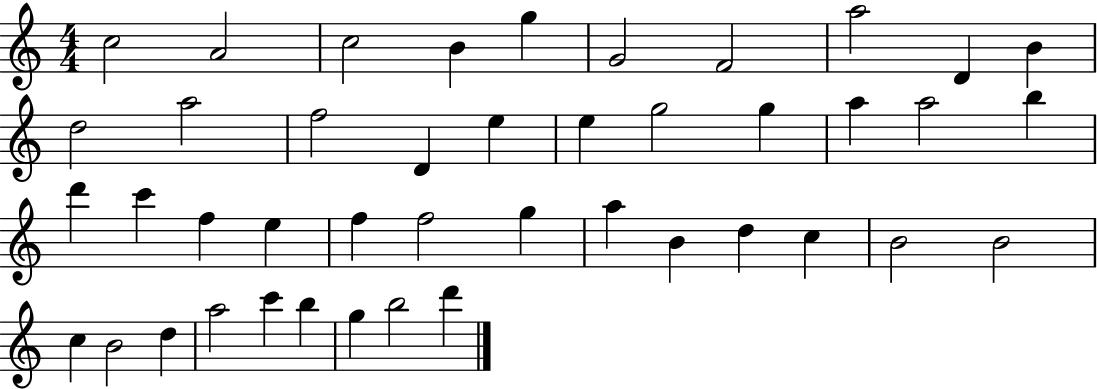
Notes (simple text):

C5/h A4/h C5/h B4/q G5/q G4/h F4/h A5/h D4/q B4/q D5/h A5/h F5/h D4/q E5/q E5/q G5/h G5/q A5/q A5/h B5/q D6/q C6/q F5/q E5/q F5/q F5/h G5/q A5/q B4/q D5/q C5/q B4/h B4/h C5/q B4/h D5/q A5/h C6/q B5/q G5/q B5/h D6/q